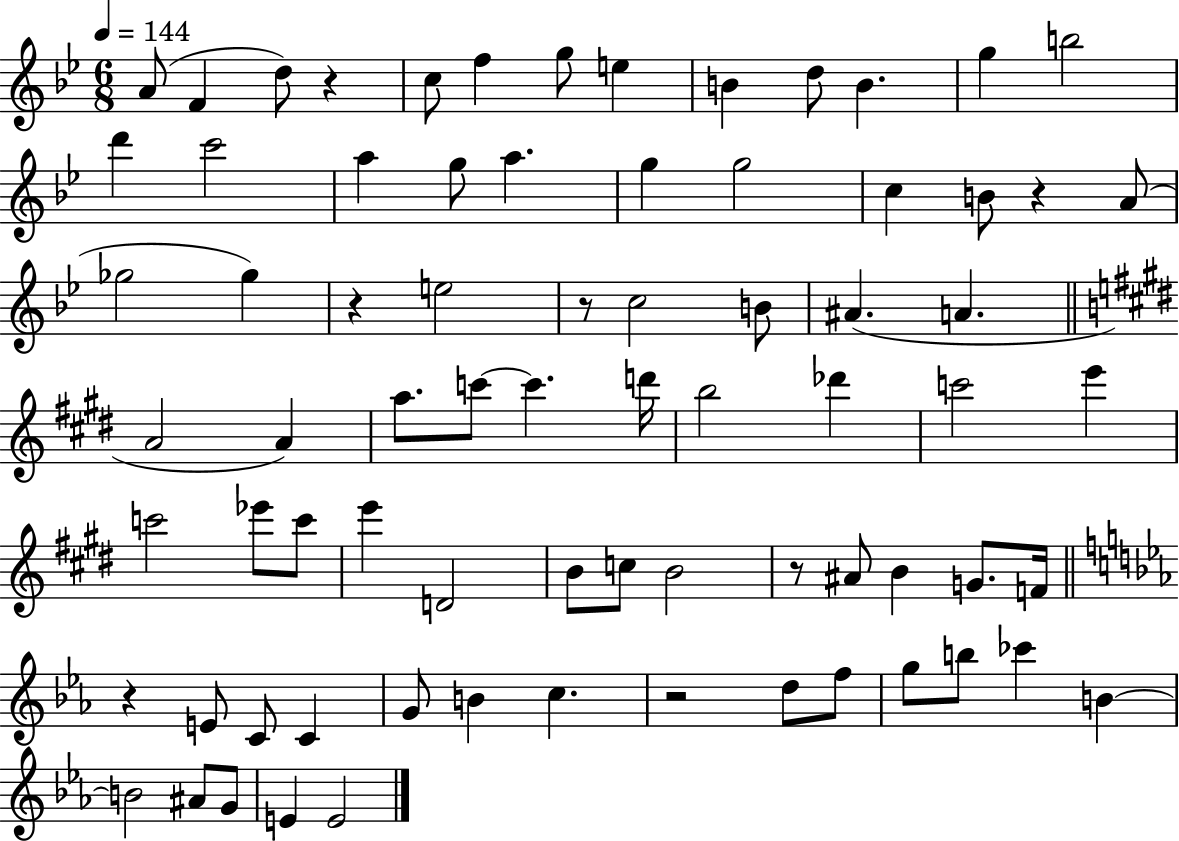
{
  \clef treble
  \numericTimeSignature
  \time 6/8
  \key bes \major
  \tempo 4 = 144
  a'8( f'4 d''8) r4 | c''8 f''4 g''8 e''4 | b'4 d''8 b'4. | g''4 b''2 | \break d'''4 c'''2 | a''4 g''8 a''4. | g''4 g''2 | c''4 b'8 r4 a'8( | \break ges''2 ges''4) | r4 e''2 | r8 c''2 b'8 | ais'4.( a'4. | \break \bar "||" \break \key e \major a'2 a'4) | a''8. c'''8~ c'''4. d'''16 | b''2 des'''4 | c'''2 e'''4 | \break c'''2 ees'''8 c'''8 | e'''4 d'2 | b'8 c''8 b'2 | r8 ais'8 b'4 g'8. f'16 | \break \bar "||" \break \key ees \major r4 e'8 c'8 c'4 | g'8 b'4 c''4. | r2 d''8 f''8 | g''8 b''8 ces'''4 b'4~ | \break b'2 ais'8 g'8 | e'4 e'2 | \bar "|."
}